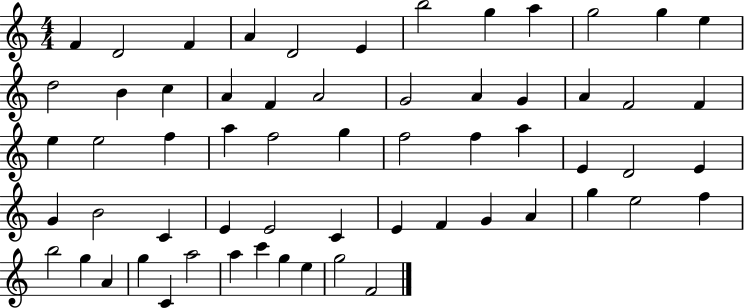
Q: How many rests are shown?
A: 0